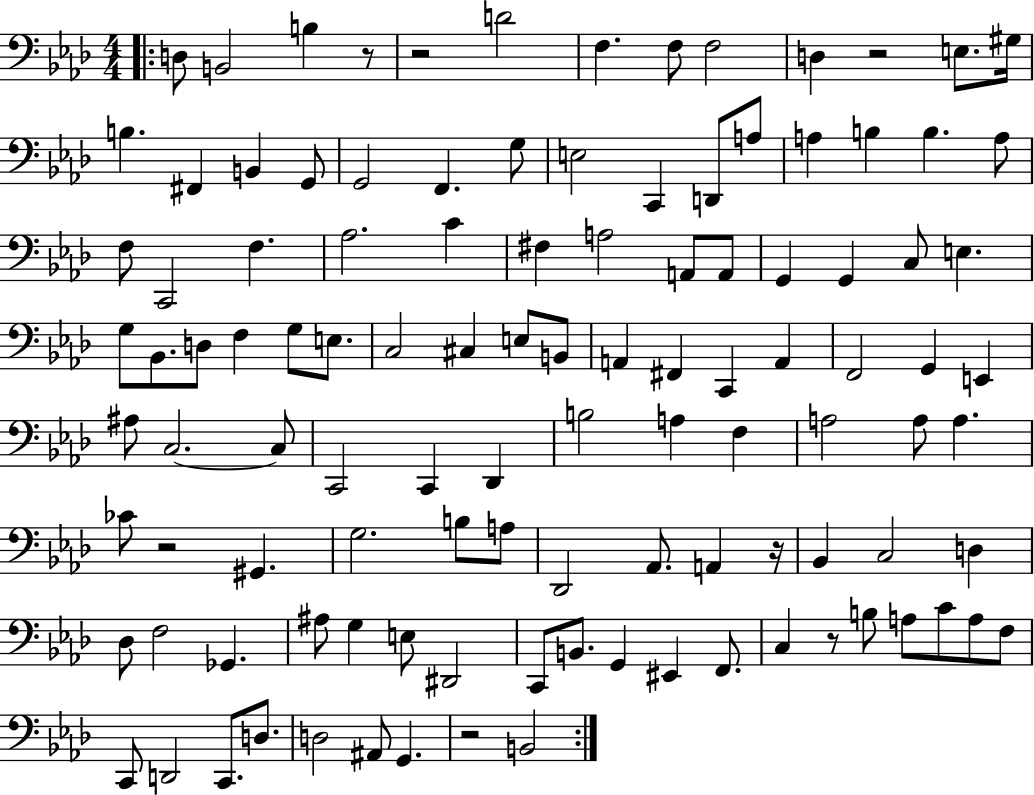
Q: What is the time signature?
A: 4/4